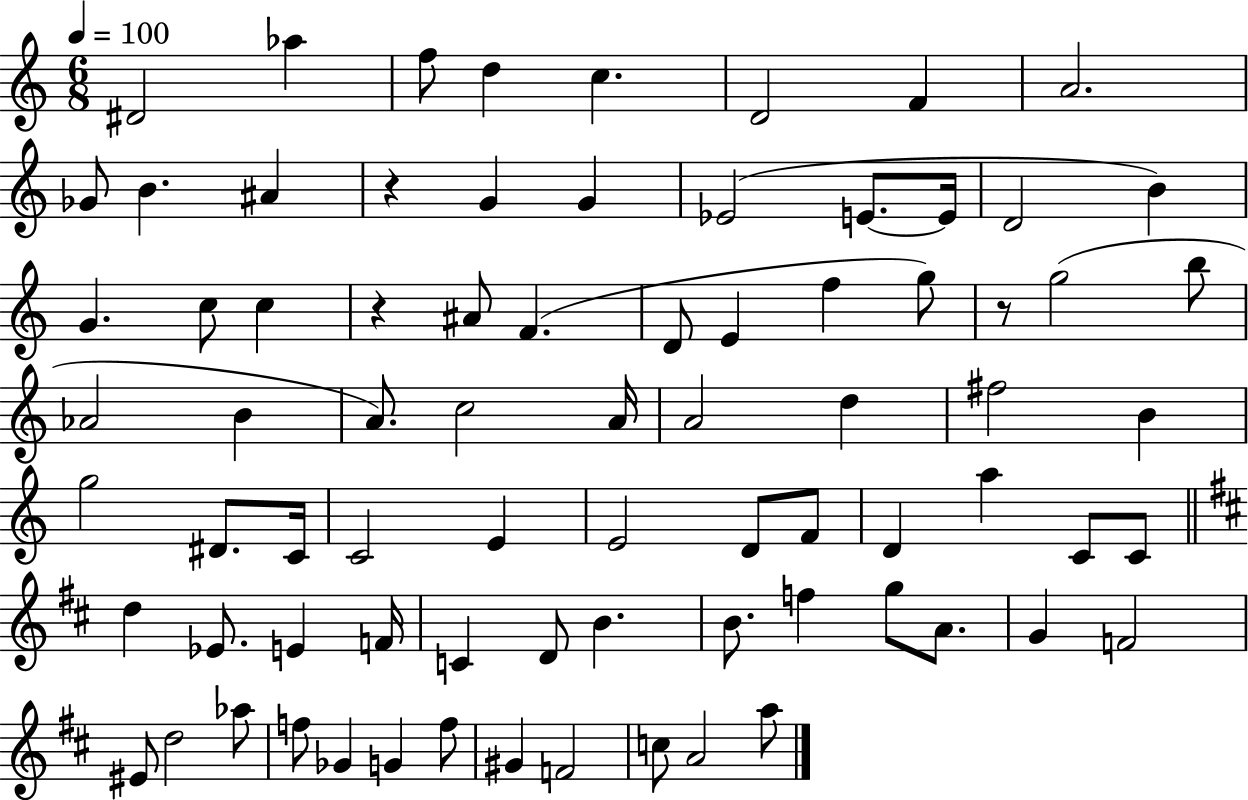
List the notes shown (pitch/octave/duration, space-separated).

D#4/h Ab5/q F5/e D5/q C5/q. D4/h F4/q A4/h. Gb4/e B4/q. A#4/q R/q G4/q G4/q Eb4/h E4/e. E4/s D4/h B4/q G4/q. C5/e C5/q R/q A#4/e F4/q. D4/e E4/q F5/q G5/e R/e G5/h B5/e Ab4/h B4/q A4/e. C5/h A4/s A4/h D5/q F#5/h B4/q G5/h D#4/e. C4/s C4/h E4/q E4/h D4/e F4/e D4/q A5/q C4/e C4/e D5/q Eb4/e. E4/q F4/s C4/q D4/e B4/q. B4/e. F5/q G5/e A4/e. G4/q F4/h E#4/e D5/h Ab5/e F5/e Gb4/q G4/q F5/e G#4/q F4/h C5/e A4/h A5/e